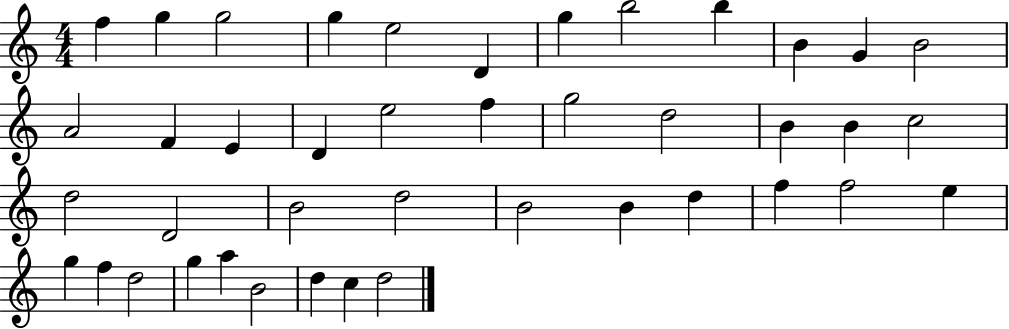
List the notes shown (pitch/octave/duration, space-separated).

F5/q G5/q G5/h G5/q E5/h D4/q G5/q B5/h B5/q B4/q G4/q B4/h A4/h F4/q E4/q D4/q E5/h F5/q G5/h D5/h B4/q B4/q C5/h D5/h D4/h B4/h D5/h B4/h B4/q D5/q F5/q F5/h E5/q G5/q F5/q D5/h G5/q A5/q B4/h D5/q C5/q D5/h